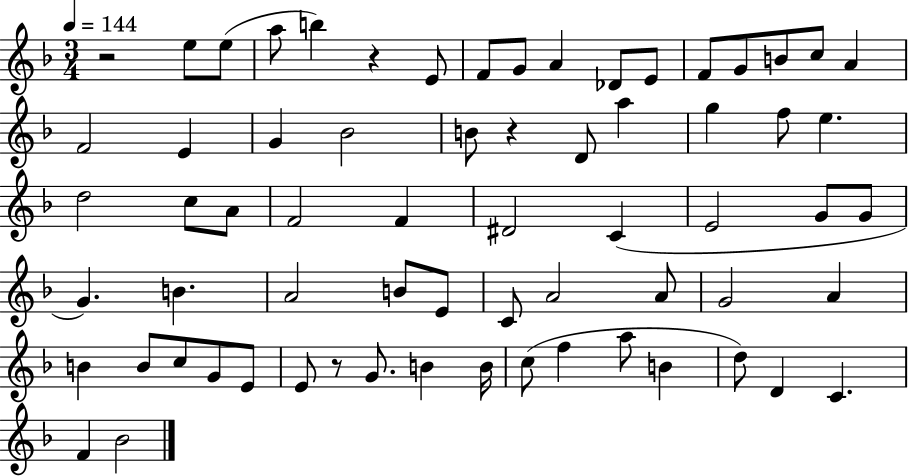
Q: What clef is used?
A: treble